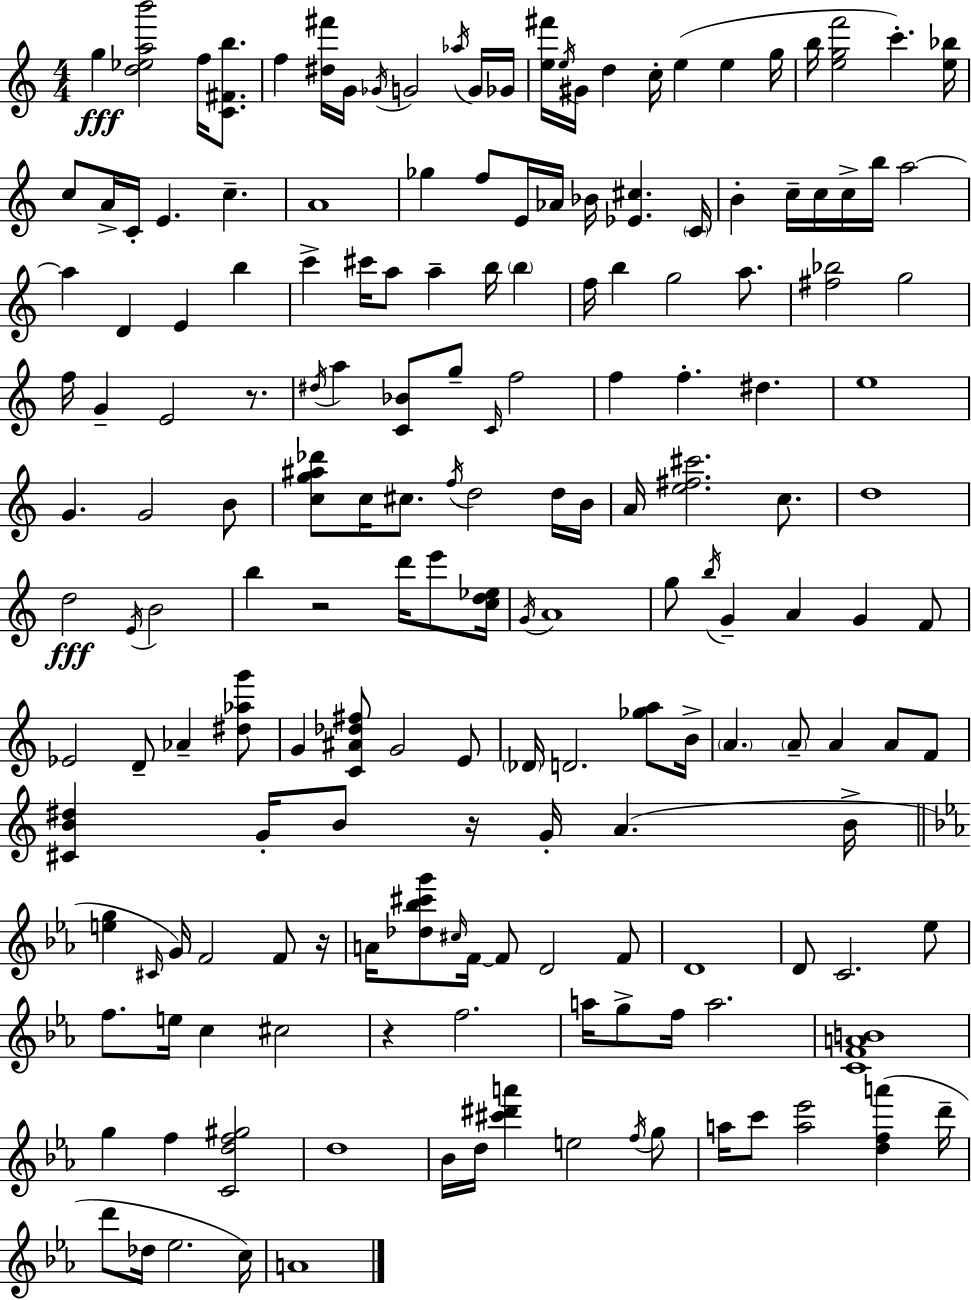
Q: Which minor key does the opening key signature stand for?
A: A minor